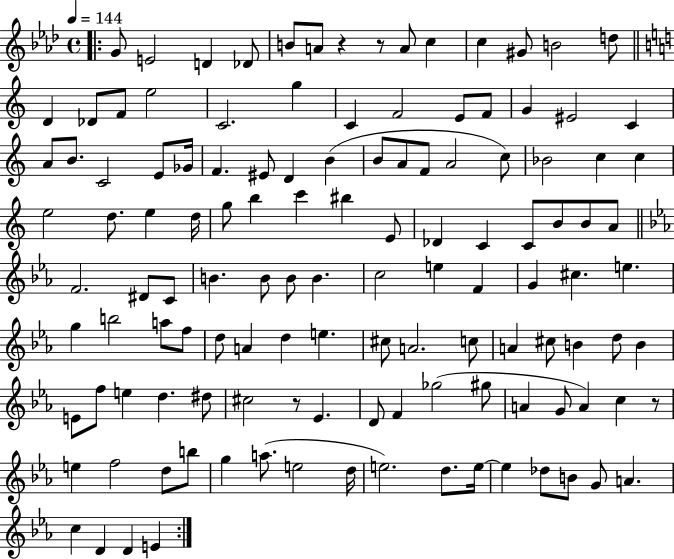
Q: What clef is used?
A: treble